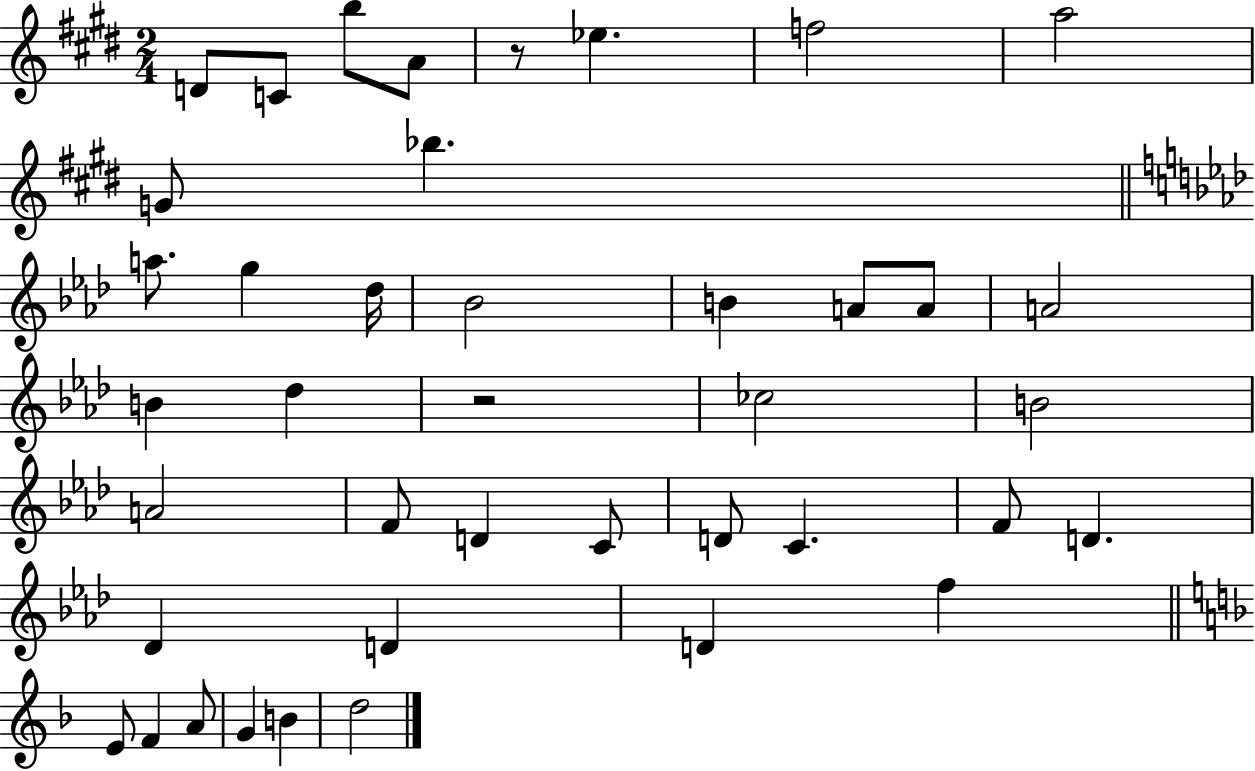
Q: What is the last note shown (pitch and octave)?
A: D5